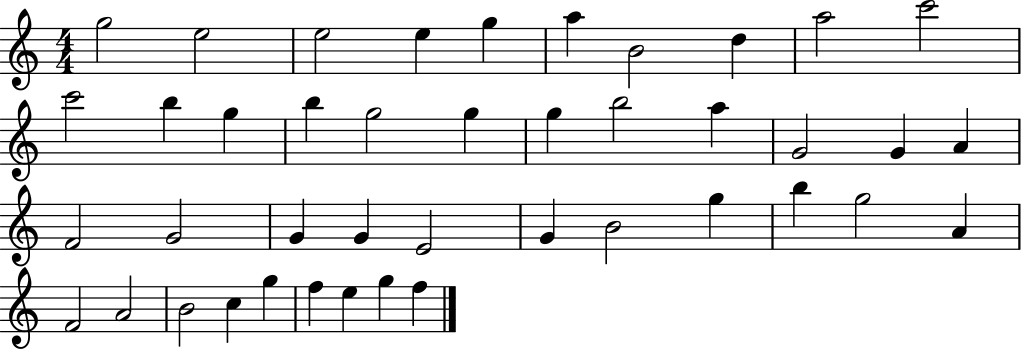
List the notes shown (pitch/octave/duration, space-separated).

G5/h E5/h E5/h E5/q G5/q A5/q B4/h D5/q A5/h C6/h C6/h B5/q G5/q B5/q G5/h G5/q G5/q B5/h A5/q G4/h G4/q A4/q F4/h G4/h G4/q G4/q E4/h G4/q B4/h G5/q B5/q G5/h A4/q F4/h A4/h B4/h C5/q G5/q F5/q E5/q G5/q F5/q